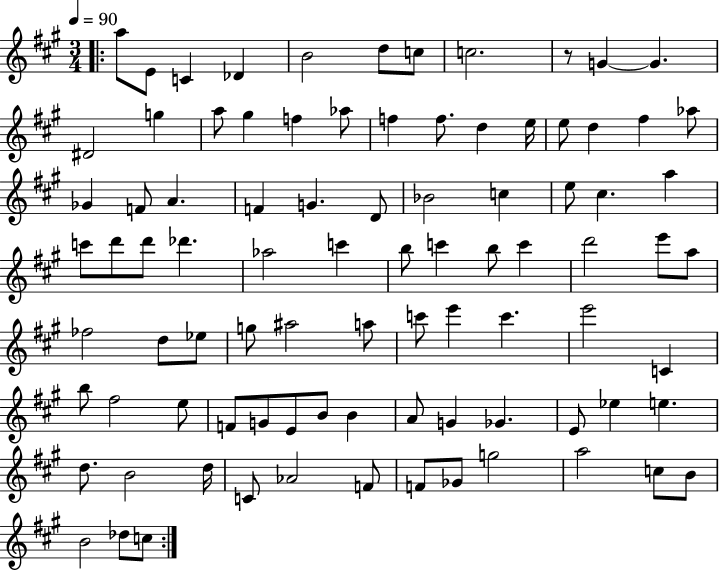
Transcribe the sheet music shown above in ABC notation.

X:1
T:
M:3/4
L:1/8
Q:1/4=90
K:A
|: a E =C2 _D2 | B4 d =c | =c6 | z =G2- =G3 |
^D4 =g2 | a g2 =f2 _a | =f2 =f3/2 d2 e/2 | e d2 f2 _a |
_G2 =F A3 | =F2 =G3 D | _B4 =c2 | e c3 a2 |
=c' d' d' _d'3 | _a4 =c'2 | b =c'2 b =c'2 | d'4 e' a |
_f4 d _e | =g ^a4 =a | =c' e'2 =c'3 | e'4 =C2 |
b f4 e | =F =G E B B2 | A =G2 _G3 | E _e2 =e3 |
d3/2 B4 d/2 | =C _A4 =F | =F _G =g4 | a4 =c B |
B4 _d =c :|